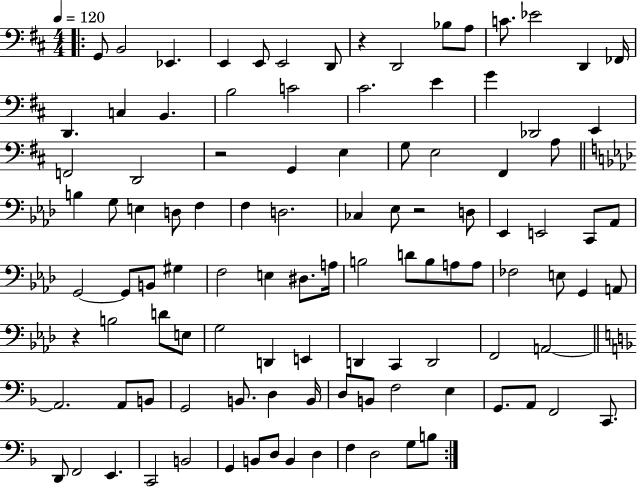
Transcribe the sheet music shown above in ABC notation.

X:1
T:
M:4/4
L:1/8
Q:1/4=120
K:D clef=bass
|: G,, B,,4 _E,,3 | E,,2 E,, E,,4 D,, | z2 D,,4 _B, A, | =C3/2 _E4 D,,2 _F,,/2 |
D,,3 =C,2 B,,3 | B,4 =C4 | C6 E2 | G2 _D,,4 E,,2 |
=F,,4 D,,4 | z4 G,,2 E,2 | G, E,4 F,,2 A, ||
K:Ab clef=bass
=B,2 G, =E,2 =D, F,2 | F,2 =D,6 | _C,2 E, z4 =D, | E,,2 =E,,4 C,, A,, |
G,,4- G,, =B,, ^G,2 | F,4 =E,2 ^D,3/2 =A,/2 | =B,4 =D =B, =A, =A, | _F,4 =E, G,,2 =A,, |
z2 =B,4 =D =E, | G,4 =D,,2 =E,,2 | =D,,2 C,,2 =D,,4 | F,,4 =A,,4- ||
K:Dm clef=bass
A,,6 A,, =B,, | G,,4 =B,,3/2 D,2 =B,,/2 | D, =B,, F,4 E,2 | G,,3/2 A,, F,,4 C,,3/2 |
D,, F,,4 E,,3 | C,,4 =B,,4 | G,,2 =B,, D, =B,,2 D,2 | F,2 D,4 G, =B, :|